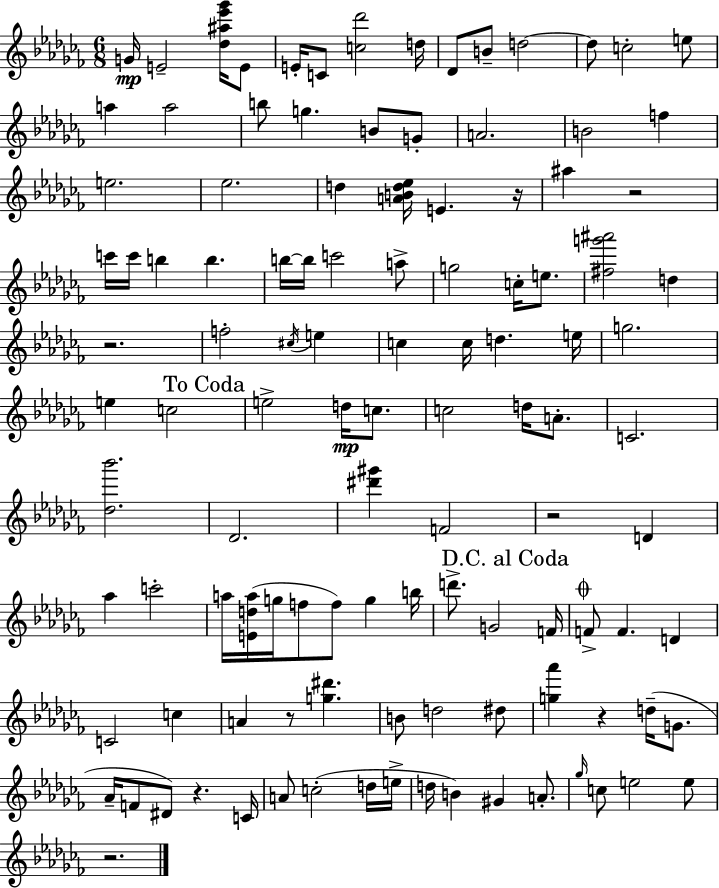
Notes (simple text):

G4/s E4/h [Db5,A#5,Eb6,Gb6]/s E4/e E4/s C4/e [C5,Db6]/h D5/s Db4/e B4/e D5/h D5/e C5/h E5/e A5/q A5/h B5/e G5/q. B4/e G4/e A4/h. B4/h F5/q E5/h. Eb5/h. D5/q [A4,B4,D5,Eb5]/s E4/q. R/s A#5/q R/h C6/s C6/s B5/q B5/q. B5/s B5/s C6/h A5/e G5/h C5/s E5/e. [F#5,G6,A#6]/h D5/q R/h. F5/h {C#5/s} E5/q C5/q C5/s D5/q. E5/s G5/h. E5/q C5/h E5/h D5/s C5/e. C5/h D5/s A4/e. C4/h. [Db5,Bb6]/h. Db4/h. [D#6,G#6]/q F4/h R/h D4/q Ab5/q C6/h A5/s [E4,D5,A5]/s G5/s F5/e F5/e G5/q B5/s D6/e. G4/h F4/s F4/e F4/q. D4/q C4/h C5/q A4/q R/e [G5,D#6]/q. B4/e D5/h D#5/e [G5,Ab6]/q R/q D5/s G4/e. Ab4/s F4/e D#4/e R/q. C4/s A4/e C5/h D5/s E5/s D5/s B4/q G#4/q A4/e. {Gb5/s} C5/e E5/h E5/e R/h.